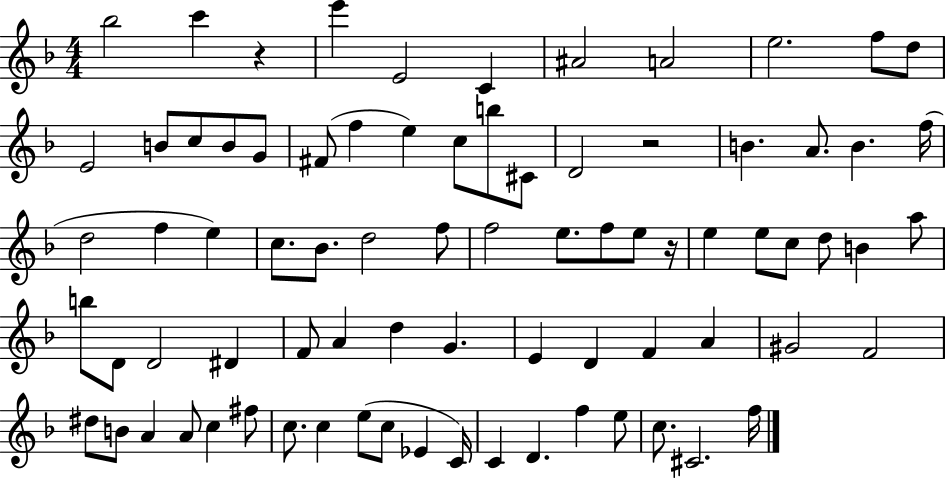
Bb5/h C6/q R/q E6/q E4/h C4/q A#4/h A4/h E5/h. F5/e D5/e E4/h B4/e C5/e B4/e G4/e F#4/e F5/q E5/q C5/e B5/e C#4/e D4/h R/h B4/q. A4/e. B4/q. F5/s D5/h F5/q E5/q C5/e. Bb4/e. D5/h F5/e F5/h E5/e. F5/e E5/e R/s E5/q E5/e C5/e D5/e B4/q A5/e B5/e D4/e D4/h D#4/q F4/e A4/q D5/q G4/q. E4/q D4/q F4/q A4/q G#4/h F4/h D#5/e B4/e A4/q A4/e C5/q F#5/e C5/e. C5/q E5/e C5/e Eb4/q C4/s C4/q D4/q. F5/q E5/e C5/e. C#4/h. F5/s